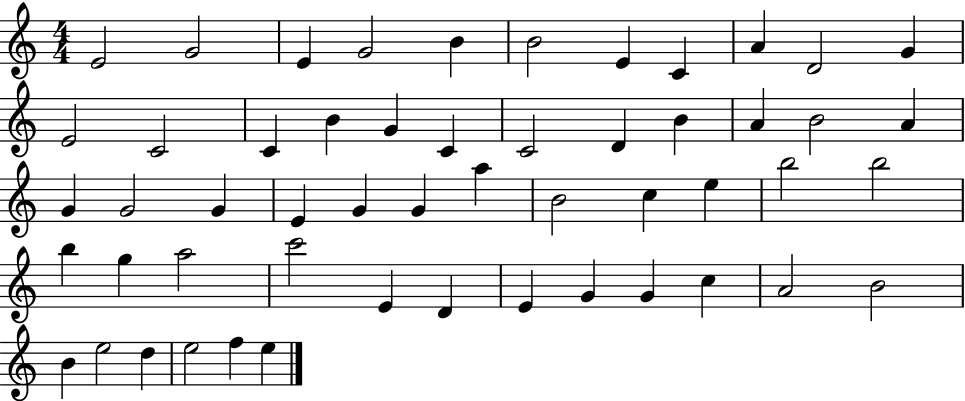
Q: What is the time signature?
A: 4/4